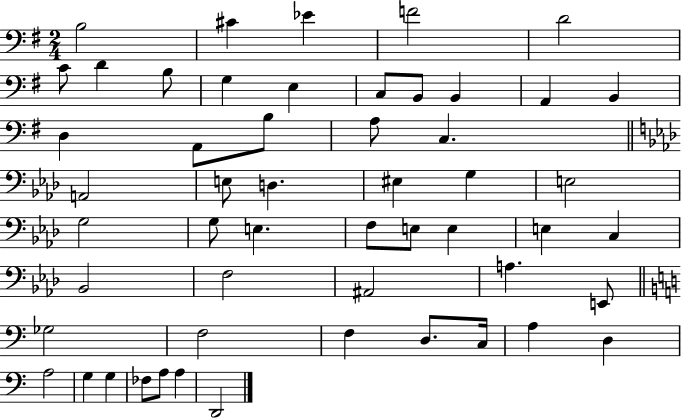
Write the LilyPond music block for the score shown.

{
  \clef bass
  \numericTimeSignature
  \time 2/4
  \key g \major
  b2 | cis'4 ees'4 | f'2 | d'2 | \break c'8 d'4 b8 | g4 e4 | c8 b,8 b,4 | a,4 b,4 | \break d4 a,8 b8 | a8 c4. | \bar "||" \break \key f \minor a,2 | e8 d4. | eis4 g4 | e2 | \break g2 | g8 e4. | f8 e8 e4 | e4 c4 | \break bes,2 | f2 | ais,2 | a4. e,8 | \break \bar "||" \break \key c \major ges2 | f2 | f4 d8. c16 | a4 d4 | \break a2 | g4 g4 | fes8 a8 a4 | d,2 | \break \bar "|."
}